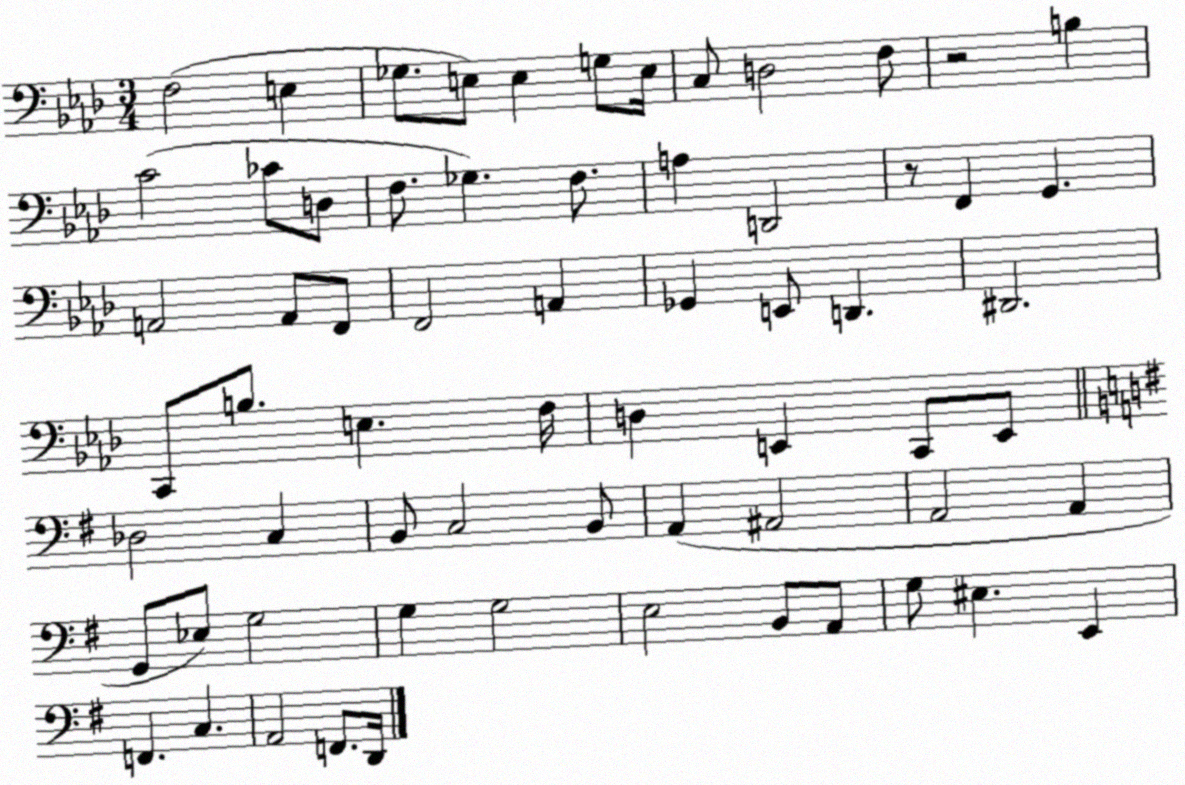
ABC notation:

X:1
T:
M:3/4
L:1/8
K:Ab clef=bass
(F,4 =E,2 | _G,3/2 =E,) =E,2 =G, =E,/2 | C, =D,4 F, | z4 =B,2 |
(C4 _C =D, | F,3/2 _G,3) F,3/2 | =A,2 =D,,4 | z F,,2 G,,3 |
=A,,4 =A,, F,, | F,,4 =A,,2 | _G,,2 =E,, =D,,3 | ^D,,6 |
C,, =B,3/2 =E,3 F,/2 | =D,2 =E,,2 C,, =E,, ||
K:G clef=bass
_D,4 C,2 | B,, C,4 B,, | (A,,2 ^A,,4 | A,,4 A,,2 |
G,, _E,) G,4 | G,2 G,4 | E,4 B,, A,, | G, ^E,3 =E,,2 |
=F,,3 C,3 | A,,4 =F,,3/2 D,,/2 |]